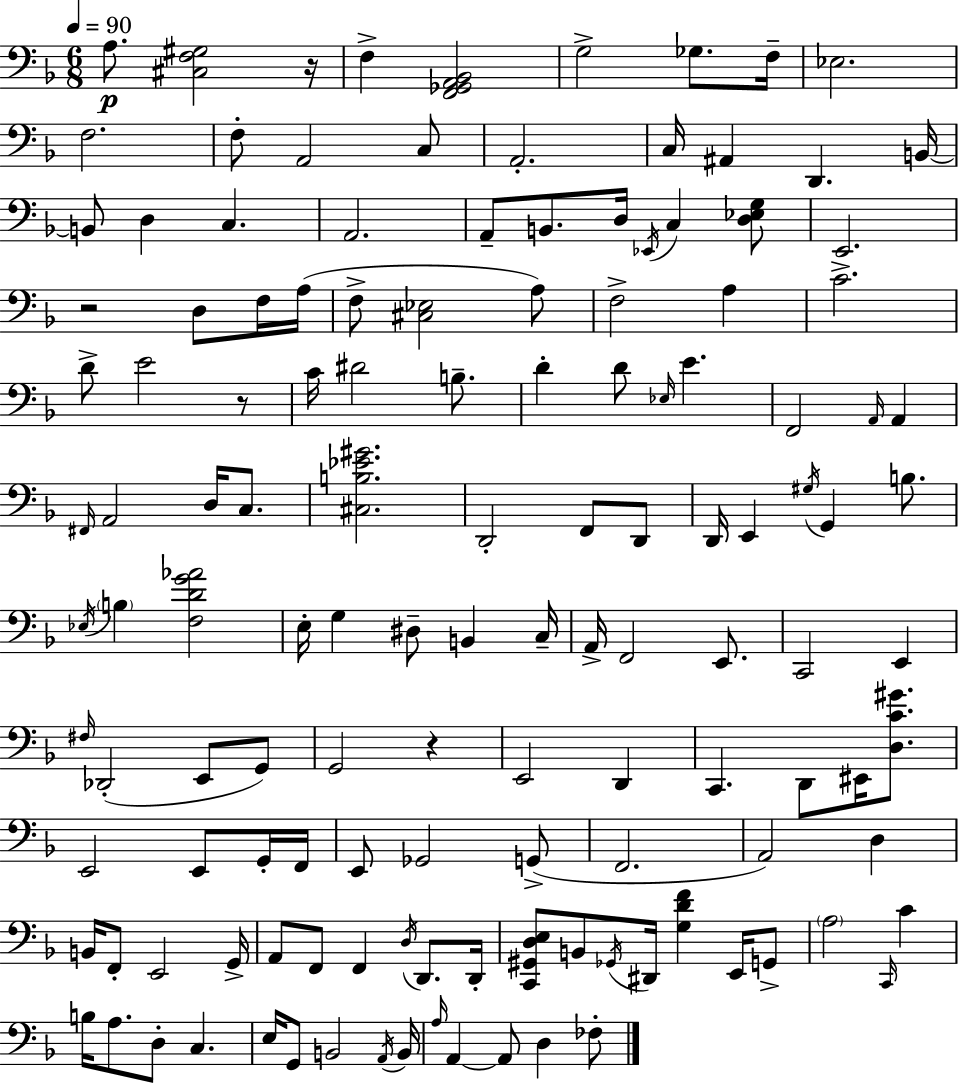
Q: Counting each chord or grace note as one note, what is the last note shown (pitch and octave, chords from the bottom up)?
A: Fb3